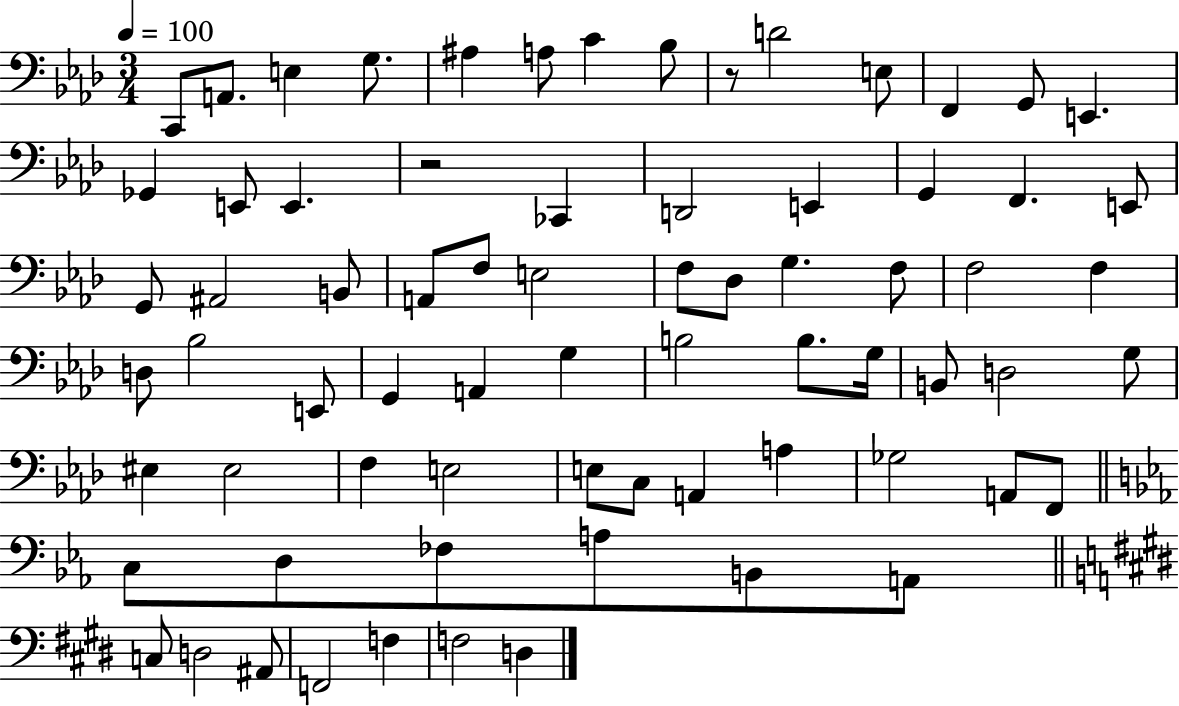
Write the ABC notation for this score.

X:1
T:
M:3/4
L:1/8
Q:1/4=100
K:Ab clef=bass
C,, =A,,3/2 =E,2 G,3/2 | ^A,2 =A, C2 B, | z =D4 =E, | F,,2 G,, =E,,3 |
_G,,2 =E,, =E,,3 | z4 _C,,2 | =D,,4 =E,,2 | G,,2 F,,3 =E,, |
G,, ^A,,4 =B,, | =A,, F, =E,4 | F, D, G,3 F, | F,4 F,2 |
=D, B,4 =E,, | G,,2 =A,,2 G,2 | =B,4 =B,3/2 G,/2 | =B,, =D,4 G, |
^E,2 ^E,4 | F,2 =E,4 | =E, C, =A,,2 =A,2 | _G,4 =A,, F,, ||
K:Eb clef=bass
C, D, _F, =A, =B,, =A,, ||
K:E clef=bass
=C, =D,4 ^A,, | =F,,4 =F,2 | =F,4 =D,2 |]